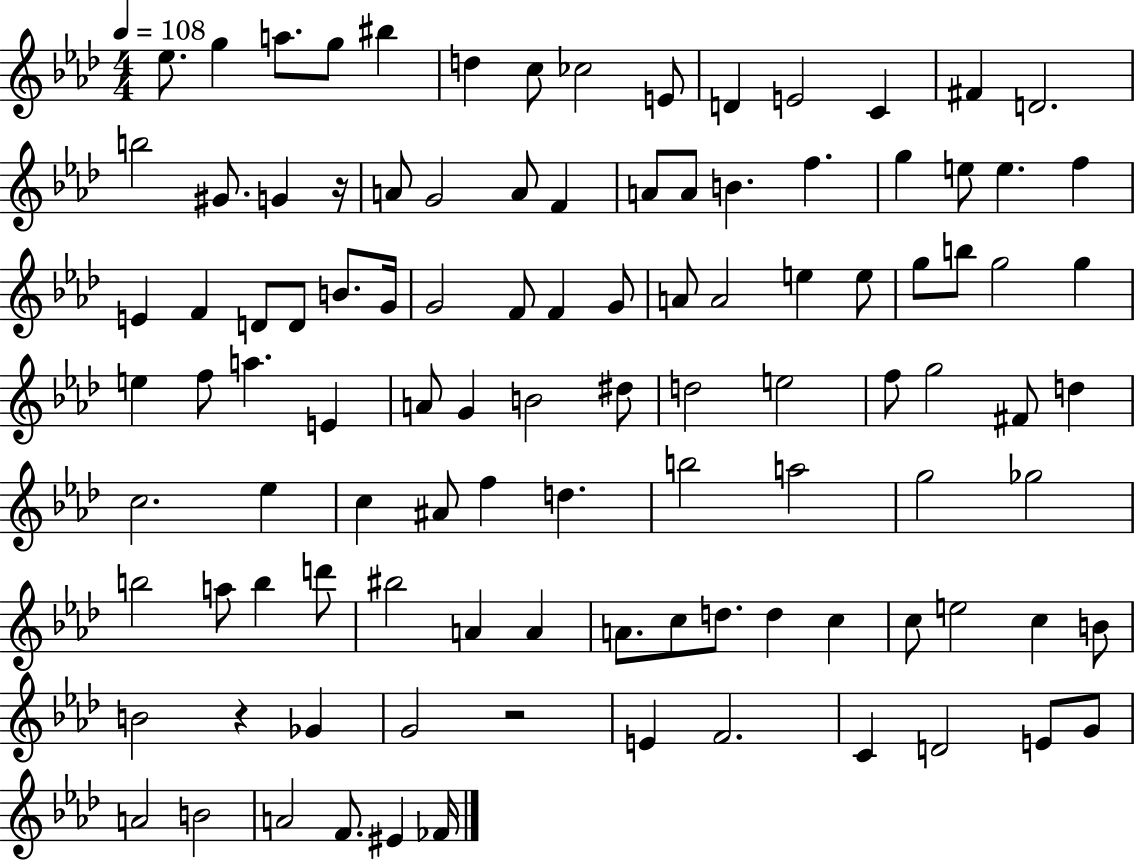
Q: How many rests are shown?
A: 3